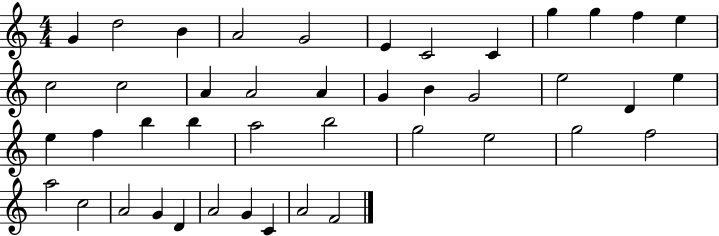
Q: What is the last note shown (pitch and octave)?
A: F4